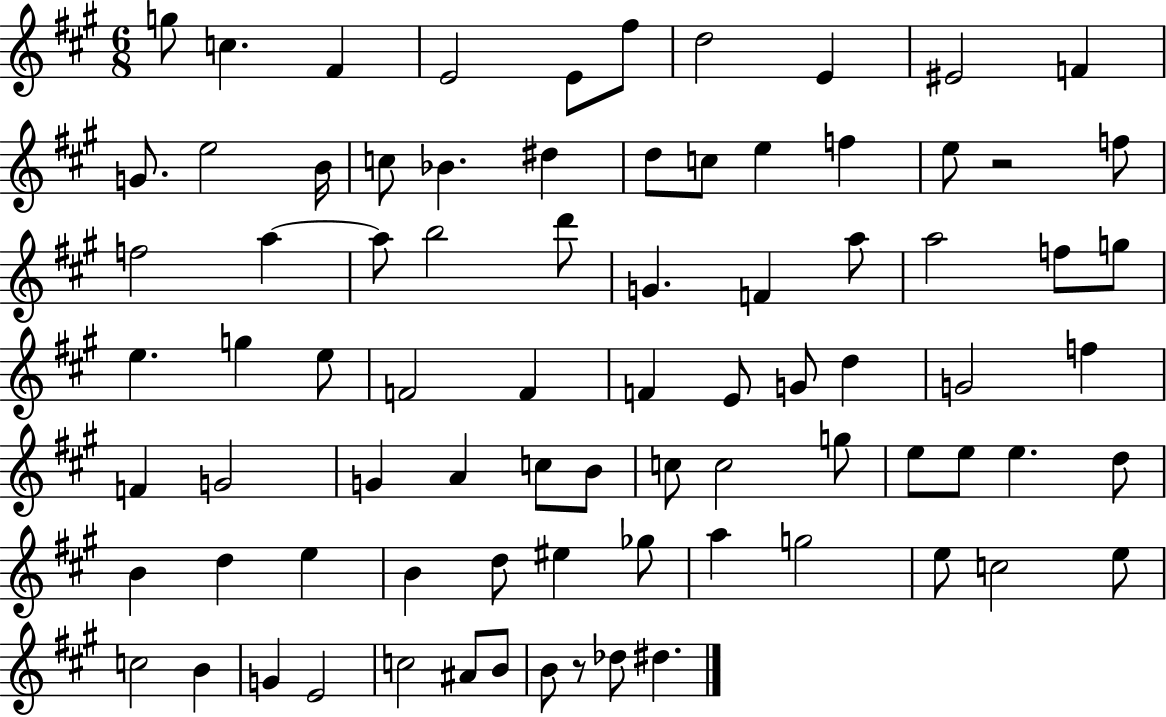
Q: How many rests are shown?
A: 2